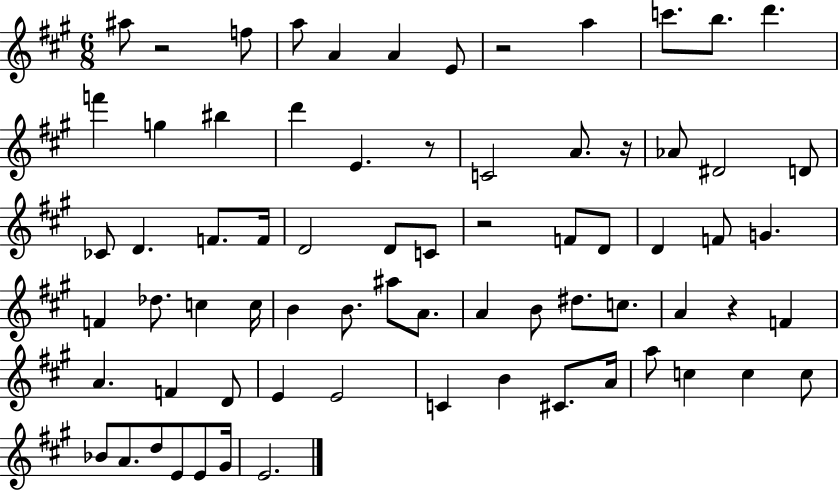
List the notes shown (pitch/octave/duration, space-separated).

A#5/e R/h F5/e A5/e A4/q A4/q E4/e R/h A5/q C6/e. B5/e. D6/q. F6/q G5/q B#5/q D6/q E4/q. R/e C4/h A4/e. R/s Ab4/e D#4/h D4/e Cb4/e D4/q. F4/e. F4/s D4/h D4/e C4/e R/h F4/e D4/e D4/q F4/e G4/q. F4/q Db5/e. C5/q C5/s B4/q B4/e. A#5/e A4/e. A4/q B4/e D#5/e. C5/e. A4/q R/q F4/q A4/q. F4/q D4/e E4/q E4/h C4/q B4/q C#4/e. A4/s A5/e C5/q C5/q C5/e Bb4/e A4/e. D5/e E4/e E4/e G#4/s E4/h.